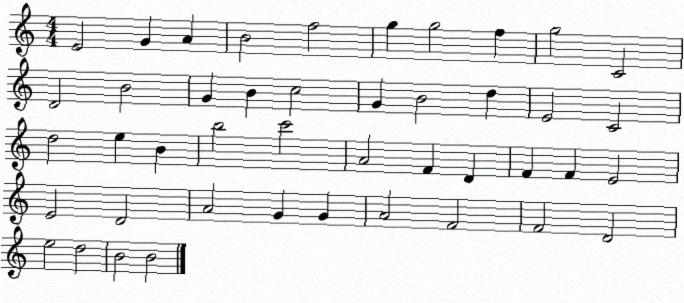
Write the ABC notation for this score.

X:1
T:
M:4/4
L:1/8
K:C
E4 G2 A2 | B4 f4 | g2 g4 f2 | g4 C4 |
D4 B4 | G2 B2 c4 | G2 B4 d2 | E4 C4 |
d4 e2 B2 | b4 c'4 | A4 F2 D2 | F2 F2 E4 |
E4 D4 | A4 G2 G2 | A4 F4 | F4 D4 |
e4 d4 | B4 B4 |]